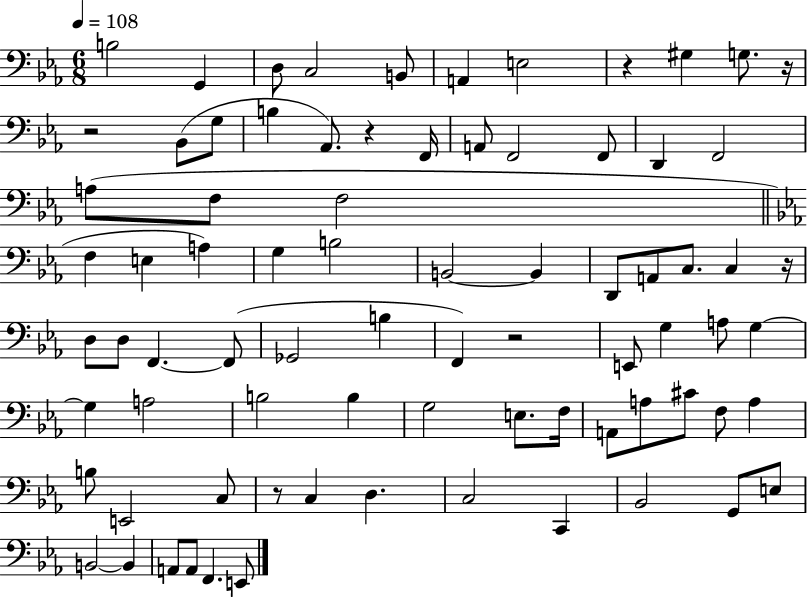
{
  \clef bass
  \numericTimeSignature
  \time 6/8
  \key ees \major
  \tempo 4 = 108
  b2 g,4 | d8 c2 b,8 | a,4 e2 | r4 gis4 g8. r16 | \break r2 bes,8( g8 | b4 aes,8.) r4 f,16 | a,8 f,2 f,8 | d,4 f,2 | \break a8( f8 f2 | \bar "||" \break \key c \minor f4 e4 a4) | g4 b2 | b,2~ b,4 | d,8 a,8 c8. c4 r16 | \break d8 d8 f,4.~ f,8( | ges,2 b4 | f,4) r2 | e,8 g4 a8 g4~ | \break g4 a2 | b2 b4 | g2 e8. f16 | a,8 a8 cis'8 f8 a4 | \break b8 e,2 c8 | r8 c4 d4. | c2 c,4 | bes,2 g,8 e8 | \break b,2~ b,4 | a,8 a,8 f,4. e,8 | \bar "|."
}